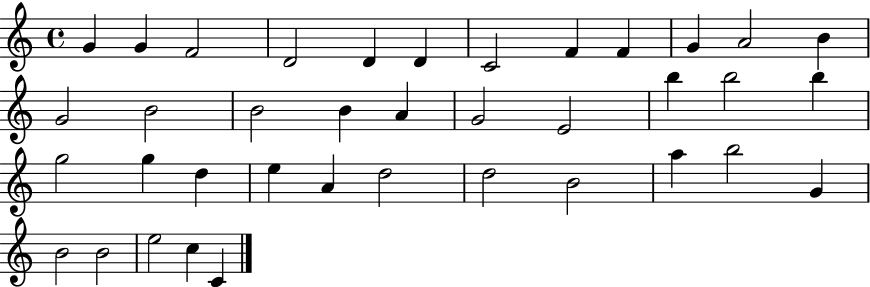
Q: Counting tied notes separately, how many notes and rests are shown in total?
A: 38